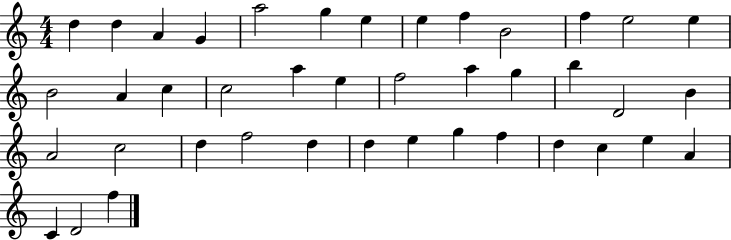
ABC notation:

X:1
T:
M:4/4
L:1/8
K:C
d2 d2 A2 G2 | a4 g2 e2 | e2 f2 B4 | f2 e4 e2 |
B4 A2 c2 | c4 a2 e2 | f4 a2 g2 | b2 D4 B2 |
A4 c4 | d2 f4 d2 | d2 e2 g2 f2 | d2 c2 e2 A2 |
C2 D4 f2 |]